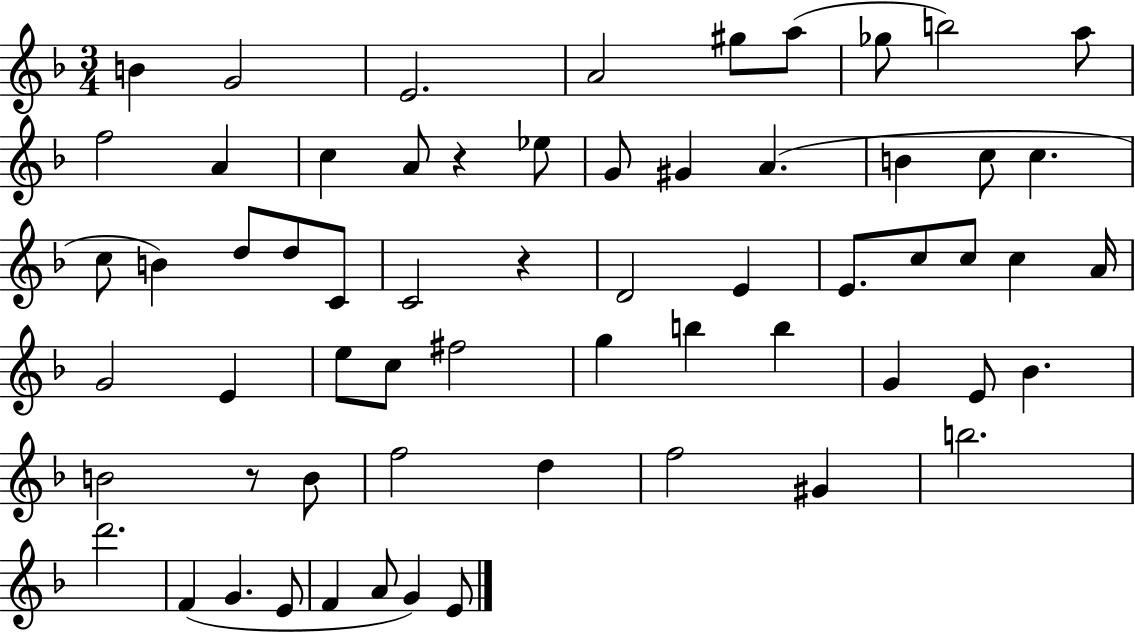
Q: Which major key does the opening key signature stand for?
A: F major